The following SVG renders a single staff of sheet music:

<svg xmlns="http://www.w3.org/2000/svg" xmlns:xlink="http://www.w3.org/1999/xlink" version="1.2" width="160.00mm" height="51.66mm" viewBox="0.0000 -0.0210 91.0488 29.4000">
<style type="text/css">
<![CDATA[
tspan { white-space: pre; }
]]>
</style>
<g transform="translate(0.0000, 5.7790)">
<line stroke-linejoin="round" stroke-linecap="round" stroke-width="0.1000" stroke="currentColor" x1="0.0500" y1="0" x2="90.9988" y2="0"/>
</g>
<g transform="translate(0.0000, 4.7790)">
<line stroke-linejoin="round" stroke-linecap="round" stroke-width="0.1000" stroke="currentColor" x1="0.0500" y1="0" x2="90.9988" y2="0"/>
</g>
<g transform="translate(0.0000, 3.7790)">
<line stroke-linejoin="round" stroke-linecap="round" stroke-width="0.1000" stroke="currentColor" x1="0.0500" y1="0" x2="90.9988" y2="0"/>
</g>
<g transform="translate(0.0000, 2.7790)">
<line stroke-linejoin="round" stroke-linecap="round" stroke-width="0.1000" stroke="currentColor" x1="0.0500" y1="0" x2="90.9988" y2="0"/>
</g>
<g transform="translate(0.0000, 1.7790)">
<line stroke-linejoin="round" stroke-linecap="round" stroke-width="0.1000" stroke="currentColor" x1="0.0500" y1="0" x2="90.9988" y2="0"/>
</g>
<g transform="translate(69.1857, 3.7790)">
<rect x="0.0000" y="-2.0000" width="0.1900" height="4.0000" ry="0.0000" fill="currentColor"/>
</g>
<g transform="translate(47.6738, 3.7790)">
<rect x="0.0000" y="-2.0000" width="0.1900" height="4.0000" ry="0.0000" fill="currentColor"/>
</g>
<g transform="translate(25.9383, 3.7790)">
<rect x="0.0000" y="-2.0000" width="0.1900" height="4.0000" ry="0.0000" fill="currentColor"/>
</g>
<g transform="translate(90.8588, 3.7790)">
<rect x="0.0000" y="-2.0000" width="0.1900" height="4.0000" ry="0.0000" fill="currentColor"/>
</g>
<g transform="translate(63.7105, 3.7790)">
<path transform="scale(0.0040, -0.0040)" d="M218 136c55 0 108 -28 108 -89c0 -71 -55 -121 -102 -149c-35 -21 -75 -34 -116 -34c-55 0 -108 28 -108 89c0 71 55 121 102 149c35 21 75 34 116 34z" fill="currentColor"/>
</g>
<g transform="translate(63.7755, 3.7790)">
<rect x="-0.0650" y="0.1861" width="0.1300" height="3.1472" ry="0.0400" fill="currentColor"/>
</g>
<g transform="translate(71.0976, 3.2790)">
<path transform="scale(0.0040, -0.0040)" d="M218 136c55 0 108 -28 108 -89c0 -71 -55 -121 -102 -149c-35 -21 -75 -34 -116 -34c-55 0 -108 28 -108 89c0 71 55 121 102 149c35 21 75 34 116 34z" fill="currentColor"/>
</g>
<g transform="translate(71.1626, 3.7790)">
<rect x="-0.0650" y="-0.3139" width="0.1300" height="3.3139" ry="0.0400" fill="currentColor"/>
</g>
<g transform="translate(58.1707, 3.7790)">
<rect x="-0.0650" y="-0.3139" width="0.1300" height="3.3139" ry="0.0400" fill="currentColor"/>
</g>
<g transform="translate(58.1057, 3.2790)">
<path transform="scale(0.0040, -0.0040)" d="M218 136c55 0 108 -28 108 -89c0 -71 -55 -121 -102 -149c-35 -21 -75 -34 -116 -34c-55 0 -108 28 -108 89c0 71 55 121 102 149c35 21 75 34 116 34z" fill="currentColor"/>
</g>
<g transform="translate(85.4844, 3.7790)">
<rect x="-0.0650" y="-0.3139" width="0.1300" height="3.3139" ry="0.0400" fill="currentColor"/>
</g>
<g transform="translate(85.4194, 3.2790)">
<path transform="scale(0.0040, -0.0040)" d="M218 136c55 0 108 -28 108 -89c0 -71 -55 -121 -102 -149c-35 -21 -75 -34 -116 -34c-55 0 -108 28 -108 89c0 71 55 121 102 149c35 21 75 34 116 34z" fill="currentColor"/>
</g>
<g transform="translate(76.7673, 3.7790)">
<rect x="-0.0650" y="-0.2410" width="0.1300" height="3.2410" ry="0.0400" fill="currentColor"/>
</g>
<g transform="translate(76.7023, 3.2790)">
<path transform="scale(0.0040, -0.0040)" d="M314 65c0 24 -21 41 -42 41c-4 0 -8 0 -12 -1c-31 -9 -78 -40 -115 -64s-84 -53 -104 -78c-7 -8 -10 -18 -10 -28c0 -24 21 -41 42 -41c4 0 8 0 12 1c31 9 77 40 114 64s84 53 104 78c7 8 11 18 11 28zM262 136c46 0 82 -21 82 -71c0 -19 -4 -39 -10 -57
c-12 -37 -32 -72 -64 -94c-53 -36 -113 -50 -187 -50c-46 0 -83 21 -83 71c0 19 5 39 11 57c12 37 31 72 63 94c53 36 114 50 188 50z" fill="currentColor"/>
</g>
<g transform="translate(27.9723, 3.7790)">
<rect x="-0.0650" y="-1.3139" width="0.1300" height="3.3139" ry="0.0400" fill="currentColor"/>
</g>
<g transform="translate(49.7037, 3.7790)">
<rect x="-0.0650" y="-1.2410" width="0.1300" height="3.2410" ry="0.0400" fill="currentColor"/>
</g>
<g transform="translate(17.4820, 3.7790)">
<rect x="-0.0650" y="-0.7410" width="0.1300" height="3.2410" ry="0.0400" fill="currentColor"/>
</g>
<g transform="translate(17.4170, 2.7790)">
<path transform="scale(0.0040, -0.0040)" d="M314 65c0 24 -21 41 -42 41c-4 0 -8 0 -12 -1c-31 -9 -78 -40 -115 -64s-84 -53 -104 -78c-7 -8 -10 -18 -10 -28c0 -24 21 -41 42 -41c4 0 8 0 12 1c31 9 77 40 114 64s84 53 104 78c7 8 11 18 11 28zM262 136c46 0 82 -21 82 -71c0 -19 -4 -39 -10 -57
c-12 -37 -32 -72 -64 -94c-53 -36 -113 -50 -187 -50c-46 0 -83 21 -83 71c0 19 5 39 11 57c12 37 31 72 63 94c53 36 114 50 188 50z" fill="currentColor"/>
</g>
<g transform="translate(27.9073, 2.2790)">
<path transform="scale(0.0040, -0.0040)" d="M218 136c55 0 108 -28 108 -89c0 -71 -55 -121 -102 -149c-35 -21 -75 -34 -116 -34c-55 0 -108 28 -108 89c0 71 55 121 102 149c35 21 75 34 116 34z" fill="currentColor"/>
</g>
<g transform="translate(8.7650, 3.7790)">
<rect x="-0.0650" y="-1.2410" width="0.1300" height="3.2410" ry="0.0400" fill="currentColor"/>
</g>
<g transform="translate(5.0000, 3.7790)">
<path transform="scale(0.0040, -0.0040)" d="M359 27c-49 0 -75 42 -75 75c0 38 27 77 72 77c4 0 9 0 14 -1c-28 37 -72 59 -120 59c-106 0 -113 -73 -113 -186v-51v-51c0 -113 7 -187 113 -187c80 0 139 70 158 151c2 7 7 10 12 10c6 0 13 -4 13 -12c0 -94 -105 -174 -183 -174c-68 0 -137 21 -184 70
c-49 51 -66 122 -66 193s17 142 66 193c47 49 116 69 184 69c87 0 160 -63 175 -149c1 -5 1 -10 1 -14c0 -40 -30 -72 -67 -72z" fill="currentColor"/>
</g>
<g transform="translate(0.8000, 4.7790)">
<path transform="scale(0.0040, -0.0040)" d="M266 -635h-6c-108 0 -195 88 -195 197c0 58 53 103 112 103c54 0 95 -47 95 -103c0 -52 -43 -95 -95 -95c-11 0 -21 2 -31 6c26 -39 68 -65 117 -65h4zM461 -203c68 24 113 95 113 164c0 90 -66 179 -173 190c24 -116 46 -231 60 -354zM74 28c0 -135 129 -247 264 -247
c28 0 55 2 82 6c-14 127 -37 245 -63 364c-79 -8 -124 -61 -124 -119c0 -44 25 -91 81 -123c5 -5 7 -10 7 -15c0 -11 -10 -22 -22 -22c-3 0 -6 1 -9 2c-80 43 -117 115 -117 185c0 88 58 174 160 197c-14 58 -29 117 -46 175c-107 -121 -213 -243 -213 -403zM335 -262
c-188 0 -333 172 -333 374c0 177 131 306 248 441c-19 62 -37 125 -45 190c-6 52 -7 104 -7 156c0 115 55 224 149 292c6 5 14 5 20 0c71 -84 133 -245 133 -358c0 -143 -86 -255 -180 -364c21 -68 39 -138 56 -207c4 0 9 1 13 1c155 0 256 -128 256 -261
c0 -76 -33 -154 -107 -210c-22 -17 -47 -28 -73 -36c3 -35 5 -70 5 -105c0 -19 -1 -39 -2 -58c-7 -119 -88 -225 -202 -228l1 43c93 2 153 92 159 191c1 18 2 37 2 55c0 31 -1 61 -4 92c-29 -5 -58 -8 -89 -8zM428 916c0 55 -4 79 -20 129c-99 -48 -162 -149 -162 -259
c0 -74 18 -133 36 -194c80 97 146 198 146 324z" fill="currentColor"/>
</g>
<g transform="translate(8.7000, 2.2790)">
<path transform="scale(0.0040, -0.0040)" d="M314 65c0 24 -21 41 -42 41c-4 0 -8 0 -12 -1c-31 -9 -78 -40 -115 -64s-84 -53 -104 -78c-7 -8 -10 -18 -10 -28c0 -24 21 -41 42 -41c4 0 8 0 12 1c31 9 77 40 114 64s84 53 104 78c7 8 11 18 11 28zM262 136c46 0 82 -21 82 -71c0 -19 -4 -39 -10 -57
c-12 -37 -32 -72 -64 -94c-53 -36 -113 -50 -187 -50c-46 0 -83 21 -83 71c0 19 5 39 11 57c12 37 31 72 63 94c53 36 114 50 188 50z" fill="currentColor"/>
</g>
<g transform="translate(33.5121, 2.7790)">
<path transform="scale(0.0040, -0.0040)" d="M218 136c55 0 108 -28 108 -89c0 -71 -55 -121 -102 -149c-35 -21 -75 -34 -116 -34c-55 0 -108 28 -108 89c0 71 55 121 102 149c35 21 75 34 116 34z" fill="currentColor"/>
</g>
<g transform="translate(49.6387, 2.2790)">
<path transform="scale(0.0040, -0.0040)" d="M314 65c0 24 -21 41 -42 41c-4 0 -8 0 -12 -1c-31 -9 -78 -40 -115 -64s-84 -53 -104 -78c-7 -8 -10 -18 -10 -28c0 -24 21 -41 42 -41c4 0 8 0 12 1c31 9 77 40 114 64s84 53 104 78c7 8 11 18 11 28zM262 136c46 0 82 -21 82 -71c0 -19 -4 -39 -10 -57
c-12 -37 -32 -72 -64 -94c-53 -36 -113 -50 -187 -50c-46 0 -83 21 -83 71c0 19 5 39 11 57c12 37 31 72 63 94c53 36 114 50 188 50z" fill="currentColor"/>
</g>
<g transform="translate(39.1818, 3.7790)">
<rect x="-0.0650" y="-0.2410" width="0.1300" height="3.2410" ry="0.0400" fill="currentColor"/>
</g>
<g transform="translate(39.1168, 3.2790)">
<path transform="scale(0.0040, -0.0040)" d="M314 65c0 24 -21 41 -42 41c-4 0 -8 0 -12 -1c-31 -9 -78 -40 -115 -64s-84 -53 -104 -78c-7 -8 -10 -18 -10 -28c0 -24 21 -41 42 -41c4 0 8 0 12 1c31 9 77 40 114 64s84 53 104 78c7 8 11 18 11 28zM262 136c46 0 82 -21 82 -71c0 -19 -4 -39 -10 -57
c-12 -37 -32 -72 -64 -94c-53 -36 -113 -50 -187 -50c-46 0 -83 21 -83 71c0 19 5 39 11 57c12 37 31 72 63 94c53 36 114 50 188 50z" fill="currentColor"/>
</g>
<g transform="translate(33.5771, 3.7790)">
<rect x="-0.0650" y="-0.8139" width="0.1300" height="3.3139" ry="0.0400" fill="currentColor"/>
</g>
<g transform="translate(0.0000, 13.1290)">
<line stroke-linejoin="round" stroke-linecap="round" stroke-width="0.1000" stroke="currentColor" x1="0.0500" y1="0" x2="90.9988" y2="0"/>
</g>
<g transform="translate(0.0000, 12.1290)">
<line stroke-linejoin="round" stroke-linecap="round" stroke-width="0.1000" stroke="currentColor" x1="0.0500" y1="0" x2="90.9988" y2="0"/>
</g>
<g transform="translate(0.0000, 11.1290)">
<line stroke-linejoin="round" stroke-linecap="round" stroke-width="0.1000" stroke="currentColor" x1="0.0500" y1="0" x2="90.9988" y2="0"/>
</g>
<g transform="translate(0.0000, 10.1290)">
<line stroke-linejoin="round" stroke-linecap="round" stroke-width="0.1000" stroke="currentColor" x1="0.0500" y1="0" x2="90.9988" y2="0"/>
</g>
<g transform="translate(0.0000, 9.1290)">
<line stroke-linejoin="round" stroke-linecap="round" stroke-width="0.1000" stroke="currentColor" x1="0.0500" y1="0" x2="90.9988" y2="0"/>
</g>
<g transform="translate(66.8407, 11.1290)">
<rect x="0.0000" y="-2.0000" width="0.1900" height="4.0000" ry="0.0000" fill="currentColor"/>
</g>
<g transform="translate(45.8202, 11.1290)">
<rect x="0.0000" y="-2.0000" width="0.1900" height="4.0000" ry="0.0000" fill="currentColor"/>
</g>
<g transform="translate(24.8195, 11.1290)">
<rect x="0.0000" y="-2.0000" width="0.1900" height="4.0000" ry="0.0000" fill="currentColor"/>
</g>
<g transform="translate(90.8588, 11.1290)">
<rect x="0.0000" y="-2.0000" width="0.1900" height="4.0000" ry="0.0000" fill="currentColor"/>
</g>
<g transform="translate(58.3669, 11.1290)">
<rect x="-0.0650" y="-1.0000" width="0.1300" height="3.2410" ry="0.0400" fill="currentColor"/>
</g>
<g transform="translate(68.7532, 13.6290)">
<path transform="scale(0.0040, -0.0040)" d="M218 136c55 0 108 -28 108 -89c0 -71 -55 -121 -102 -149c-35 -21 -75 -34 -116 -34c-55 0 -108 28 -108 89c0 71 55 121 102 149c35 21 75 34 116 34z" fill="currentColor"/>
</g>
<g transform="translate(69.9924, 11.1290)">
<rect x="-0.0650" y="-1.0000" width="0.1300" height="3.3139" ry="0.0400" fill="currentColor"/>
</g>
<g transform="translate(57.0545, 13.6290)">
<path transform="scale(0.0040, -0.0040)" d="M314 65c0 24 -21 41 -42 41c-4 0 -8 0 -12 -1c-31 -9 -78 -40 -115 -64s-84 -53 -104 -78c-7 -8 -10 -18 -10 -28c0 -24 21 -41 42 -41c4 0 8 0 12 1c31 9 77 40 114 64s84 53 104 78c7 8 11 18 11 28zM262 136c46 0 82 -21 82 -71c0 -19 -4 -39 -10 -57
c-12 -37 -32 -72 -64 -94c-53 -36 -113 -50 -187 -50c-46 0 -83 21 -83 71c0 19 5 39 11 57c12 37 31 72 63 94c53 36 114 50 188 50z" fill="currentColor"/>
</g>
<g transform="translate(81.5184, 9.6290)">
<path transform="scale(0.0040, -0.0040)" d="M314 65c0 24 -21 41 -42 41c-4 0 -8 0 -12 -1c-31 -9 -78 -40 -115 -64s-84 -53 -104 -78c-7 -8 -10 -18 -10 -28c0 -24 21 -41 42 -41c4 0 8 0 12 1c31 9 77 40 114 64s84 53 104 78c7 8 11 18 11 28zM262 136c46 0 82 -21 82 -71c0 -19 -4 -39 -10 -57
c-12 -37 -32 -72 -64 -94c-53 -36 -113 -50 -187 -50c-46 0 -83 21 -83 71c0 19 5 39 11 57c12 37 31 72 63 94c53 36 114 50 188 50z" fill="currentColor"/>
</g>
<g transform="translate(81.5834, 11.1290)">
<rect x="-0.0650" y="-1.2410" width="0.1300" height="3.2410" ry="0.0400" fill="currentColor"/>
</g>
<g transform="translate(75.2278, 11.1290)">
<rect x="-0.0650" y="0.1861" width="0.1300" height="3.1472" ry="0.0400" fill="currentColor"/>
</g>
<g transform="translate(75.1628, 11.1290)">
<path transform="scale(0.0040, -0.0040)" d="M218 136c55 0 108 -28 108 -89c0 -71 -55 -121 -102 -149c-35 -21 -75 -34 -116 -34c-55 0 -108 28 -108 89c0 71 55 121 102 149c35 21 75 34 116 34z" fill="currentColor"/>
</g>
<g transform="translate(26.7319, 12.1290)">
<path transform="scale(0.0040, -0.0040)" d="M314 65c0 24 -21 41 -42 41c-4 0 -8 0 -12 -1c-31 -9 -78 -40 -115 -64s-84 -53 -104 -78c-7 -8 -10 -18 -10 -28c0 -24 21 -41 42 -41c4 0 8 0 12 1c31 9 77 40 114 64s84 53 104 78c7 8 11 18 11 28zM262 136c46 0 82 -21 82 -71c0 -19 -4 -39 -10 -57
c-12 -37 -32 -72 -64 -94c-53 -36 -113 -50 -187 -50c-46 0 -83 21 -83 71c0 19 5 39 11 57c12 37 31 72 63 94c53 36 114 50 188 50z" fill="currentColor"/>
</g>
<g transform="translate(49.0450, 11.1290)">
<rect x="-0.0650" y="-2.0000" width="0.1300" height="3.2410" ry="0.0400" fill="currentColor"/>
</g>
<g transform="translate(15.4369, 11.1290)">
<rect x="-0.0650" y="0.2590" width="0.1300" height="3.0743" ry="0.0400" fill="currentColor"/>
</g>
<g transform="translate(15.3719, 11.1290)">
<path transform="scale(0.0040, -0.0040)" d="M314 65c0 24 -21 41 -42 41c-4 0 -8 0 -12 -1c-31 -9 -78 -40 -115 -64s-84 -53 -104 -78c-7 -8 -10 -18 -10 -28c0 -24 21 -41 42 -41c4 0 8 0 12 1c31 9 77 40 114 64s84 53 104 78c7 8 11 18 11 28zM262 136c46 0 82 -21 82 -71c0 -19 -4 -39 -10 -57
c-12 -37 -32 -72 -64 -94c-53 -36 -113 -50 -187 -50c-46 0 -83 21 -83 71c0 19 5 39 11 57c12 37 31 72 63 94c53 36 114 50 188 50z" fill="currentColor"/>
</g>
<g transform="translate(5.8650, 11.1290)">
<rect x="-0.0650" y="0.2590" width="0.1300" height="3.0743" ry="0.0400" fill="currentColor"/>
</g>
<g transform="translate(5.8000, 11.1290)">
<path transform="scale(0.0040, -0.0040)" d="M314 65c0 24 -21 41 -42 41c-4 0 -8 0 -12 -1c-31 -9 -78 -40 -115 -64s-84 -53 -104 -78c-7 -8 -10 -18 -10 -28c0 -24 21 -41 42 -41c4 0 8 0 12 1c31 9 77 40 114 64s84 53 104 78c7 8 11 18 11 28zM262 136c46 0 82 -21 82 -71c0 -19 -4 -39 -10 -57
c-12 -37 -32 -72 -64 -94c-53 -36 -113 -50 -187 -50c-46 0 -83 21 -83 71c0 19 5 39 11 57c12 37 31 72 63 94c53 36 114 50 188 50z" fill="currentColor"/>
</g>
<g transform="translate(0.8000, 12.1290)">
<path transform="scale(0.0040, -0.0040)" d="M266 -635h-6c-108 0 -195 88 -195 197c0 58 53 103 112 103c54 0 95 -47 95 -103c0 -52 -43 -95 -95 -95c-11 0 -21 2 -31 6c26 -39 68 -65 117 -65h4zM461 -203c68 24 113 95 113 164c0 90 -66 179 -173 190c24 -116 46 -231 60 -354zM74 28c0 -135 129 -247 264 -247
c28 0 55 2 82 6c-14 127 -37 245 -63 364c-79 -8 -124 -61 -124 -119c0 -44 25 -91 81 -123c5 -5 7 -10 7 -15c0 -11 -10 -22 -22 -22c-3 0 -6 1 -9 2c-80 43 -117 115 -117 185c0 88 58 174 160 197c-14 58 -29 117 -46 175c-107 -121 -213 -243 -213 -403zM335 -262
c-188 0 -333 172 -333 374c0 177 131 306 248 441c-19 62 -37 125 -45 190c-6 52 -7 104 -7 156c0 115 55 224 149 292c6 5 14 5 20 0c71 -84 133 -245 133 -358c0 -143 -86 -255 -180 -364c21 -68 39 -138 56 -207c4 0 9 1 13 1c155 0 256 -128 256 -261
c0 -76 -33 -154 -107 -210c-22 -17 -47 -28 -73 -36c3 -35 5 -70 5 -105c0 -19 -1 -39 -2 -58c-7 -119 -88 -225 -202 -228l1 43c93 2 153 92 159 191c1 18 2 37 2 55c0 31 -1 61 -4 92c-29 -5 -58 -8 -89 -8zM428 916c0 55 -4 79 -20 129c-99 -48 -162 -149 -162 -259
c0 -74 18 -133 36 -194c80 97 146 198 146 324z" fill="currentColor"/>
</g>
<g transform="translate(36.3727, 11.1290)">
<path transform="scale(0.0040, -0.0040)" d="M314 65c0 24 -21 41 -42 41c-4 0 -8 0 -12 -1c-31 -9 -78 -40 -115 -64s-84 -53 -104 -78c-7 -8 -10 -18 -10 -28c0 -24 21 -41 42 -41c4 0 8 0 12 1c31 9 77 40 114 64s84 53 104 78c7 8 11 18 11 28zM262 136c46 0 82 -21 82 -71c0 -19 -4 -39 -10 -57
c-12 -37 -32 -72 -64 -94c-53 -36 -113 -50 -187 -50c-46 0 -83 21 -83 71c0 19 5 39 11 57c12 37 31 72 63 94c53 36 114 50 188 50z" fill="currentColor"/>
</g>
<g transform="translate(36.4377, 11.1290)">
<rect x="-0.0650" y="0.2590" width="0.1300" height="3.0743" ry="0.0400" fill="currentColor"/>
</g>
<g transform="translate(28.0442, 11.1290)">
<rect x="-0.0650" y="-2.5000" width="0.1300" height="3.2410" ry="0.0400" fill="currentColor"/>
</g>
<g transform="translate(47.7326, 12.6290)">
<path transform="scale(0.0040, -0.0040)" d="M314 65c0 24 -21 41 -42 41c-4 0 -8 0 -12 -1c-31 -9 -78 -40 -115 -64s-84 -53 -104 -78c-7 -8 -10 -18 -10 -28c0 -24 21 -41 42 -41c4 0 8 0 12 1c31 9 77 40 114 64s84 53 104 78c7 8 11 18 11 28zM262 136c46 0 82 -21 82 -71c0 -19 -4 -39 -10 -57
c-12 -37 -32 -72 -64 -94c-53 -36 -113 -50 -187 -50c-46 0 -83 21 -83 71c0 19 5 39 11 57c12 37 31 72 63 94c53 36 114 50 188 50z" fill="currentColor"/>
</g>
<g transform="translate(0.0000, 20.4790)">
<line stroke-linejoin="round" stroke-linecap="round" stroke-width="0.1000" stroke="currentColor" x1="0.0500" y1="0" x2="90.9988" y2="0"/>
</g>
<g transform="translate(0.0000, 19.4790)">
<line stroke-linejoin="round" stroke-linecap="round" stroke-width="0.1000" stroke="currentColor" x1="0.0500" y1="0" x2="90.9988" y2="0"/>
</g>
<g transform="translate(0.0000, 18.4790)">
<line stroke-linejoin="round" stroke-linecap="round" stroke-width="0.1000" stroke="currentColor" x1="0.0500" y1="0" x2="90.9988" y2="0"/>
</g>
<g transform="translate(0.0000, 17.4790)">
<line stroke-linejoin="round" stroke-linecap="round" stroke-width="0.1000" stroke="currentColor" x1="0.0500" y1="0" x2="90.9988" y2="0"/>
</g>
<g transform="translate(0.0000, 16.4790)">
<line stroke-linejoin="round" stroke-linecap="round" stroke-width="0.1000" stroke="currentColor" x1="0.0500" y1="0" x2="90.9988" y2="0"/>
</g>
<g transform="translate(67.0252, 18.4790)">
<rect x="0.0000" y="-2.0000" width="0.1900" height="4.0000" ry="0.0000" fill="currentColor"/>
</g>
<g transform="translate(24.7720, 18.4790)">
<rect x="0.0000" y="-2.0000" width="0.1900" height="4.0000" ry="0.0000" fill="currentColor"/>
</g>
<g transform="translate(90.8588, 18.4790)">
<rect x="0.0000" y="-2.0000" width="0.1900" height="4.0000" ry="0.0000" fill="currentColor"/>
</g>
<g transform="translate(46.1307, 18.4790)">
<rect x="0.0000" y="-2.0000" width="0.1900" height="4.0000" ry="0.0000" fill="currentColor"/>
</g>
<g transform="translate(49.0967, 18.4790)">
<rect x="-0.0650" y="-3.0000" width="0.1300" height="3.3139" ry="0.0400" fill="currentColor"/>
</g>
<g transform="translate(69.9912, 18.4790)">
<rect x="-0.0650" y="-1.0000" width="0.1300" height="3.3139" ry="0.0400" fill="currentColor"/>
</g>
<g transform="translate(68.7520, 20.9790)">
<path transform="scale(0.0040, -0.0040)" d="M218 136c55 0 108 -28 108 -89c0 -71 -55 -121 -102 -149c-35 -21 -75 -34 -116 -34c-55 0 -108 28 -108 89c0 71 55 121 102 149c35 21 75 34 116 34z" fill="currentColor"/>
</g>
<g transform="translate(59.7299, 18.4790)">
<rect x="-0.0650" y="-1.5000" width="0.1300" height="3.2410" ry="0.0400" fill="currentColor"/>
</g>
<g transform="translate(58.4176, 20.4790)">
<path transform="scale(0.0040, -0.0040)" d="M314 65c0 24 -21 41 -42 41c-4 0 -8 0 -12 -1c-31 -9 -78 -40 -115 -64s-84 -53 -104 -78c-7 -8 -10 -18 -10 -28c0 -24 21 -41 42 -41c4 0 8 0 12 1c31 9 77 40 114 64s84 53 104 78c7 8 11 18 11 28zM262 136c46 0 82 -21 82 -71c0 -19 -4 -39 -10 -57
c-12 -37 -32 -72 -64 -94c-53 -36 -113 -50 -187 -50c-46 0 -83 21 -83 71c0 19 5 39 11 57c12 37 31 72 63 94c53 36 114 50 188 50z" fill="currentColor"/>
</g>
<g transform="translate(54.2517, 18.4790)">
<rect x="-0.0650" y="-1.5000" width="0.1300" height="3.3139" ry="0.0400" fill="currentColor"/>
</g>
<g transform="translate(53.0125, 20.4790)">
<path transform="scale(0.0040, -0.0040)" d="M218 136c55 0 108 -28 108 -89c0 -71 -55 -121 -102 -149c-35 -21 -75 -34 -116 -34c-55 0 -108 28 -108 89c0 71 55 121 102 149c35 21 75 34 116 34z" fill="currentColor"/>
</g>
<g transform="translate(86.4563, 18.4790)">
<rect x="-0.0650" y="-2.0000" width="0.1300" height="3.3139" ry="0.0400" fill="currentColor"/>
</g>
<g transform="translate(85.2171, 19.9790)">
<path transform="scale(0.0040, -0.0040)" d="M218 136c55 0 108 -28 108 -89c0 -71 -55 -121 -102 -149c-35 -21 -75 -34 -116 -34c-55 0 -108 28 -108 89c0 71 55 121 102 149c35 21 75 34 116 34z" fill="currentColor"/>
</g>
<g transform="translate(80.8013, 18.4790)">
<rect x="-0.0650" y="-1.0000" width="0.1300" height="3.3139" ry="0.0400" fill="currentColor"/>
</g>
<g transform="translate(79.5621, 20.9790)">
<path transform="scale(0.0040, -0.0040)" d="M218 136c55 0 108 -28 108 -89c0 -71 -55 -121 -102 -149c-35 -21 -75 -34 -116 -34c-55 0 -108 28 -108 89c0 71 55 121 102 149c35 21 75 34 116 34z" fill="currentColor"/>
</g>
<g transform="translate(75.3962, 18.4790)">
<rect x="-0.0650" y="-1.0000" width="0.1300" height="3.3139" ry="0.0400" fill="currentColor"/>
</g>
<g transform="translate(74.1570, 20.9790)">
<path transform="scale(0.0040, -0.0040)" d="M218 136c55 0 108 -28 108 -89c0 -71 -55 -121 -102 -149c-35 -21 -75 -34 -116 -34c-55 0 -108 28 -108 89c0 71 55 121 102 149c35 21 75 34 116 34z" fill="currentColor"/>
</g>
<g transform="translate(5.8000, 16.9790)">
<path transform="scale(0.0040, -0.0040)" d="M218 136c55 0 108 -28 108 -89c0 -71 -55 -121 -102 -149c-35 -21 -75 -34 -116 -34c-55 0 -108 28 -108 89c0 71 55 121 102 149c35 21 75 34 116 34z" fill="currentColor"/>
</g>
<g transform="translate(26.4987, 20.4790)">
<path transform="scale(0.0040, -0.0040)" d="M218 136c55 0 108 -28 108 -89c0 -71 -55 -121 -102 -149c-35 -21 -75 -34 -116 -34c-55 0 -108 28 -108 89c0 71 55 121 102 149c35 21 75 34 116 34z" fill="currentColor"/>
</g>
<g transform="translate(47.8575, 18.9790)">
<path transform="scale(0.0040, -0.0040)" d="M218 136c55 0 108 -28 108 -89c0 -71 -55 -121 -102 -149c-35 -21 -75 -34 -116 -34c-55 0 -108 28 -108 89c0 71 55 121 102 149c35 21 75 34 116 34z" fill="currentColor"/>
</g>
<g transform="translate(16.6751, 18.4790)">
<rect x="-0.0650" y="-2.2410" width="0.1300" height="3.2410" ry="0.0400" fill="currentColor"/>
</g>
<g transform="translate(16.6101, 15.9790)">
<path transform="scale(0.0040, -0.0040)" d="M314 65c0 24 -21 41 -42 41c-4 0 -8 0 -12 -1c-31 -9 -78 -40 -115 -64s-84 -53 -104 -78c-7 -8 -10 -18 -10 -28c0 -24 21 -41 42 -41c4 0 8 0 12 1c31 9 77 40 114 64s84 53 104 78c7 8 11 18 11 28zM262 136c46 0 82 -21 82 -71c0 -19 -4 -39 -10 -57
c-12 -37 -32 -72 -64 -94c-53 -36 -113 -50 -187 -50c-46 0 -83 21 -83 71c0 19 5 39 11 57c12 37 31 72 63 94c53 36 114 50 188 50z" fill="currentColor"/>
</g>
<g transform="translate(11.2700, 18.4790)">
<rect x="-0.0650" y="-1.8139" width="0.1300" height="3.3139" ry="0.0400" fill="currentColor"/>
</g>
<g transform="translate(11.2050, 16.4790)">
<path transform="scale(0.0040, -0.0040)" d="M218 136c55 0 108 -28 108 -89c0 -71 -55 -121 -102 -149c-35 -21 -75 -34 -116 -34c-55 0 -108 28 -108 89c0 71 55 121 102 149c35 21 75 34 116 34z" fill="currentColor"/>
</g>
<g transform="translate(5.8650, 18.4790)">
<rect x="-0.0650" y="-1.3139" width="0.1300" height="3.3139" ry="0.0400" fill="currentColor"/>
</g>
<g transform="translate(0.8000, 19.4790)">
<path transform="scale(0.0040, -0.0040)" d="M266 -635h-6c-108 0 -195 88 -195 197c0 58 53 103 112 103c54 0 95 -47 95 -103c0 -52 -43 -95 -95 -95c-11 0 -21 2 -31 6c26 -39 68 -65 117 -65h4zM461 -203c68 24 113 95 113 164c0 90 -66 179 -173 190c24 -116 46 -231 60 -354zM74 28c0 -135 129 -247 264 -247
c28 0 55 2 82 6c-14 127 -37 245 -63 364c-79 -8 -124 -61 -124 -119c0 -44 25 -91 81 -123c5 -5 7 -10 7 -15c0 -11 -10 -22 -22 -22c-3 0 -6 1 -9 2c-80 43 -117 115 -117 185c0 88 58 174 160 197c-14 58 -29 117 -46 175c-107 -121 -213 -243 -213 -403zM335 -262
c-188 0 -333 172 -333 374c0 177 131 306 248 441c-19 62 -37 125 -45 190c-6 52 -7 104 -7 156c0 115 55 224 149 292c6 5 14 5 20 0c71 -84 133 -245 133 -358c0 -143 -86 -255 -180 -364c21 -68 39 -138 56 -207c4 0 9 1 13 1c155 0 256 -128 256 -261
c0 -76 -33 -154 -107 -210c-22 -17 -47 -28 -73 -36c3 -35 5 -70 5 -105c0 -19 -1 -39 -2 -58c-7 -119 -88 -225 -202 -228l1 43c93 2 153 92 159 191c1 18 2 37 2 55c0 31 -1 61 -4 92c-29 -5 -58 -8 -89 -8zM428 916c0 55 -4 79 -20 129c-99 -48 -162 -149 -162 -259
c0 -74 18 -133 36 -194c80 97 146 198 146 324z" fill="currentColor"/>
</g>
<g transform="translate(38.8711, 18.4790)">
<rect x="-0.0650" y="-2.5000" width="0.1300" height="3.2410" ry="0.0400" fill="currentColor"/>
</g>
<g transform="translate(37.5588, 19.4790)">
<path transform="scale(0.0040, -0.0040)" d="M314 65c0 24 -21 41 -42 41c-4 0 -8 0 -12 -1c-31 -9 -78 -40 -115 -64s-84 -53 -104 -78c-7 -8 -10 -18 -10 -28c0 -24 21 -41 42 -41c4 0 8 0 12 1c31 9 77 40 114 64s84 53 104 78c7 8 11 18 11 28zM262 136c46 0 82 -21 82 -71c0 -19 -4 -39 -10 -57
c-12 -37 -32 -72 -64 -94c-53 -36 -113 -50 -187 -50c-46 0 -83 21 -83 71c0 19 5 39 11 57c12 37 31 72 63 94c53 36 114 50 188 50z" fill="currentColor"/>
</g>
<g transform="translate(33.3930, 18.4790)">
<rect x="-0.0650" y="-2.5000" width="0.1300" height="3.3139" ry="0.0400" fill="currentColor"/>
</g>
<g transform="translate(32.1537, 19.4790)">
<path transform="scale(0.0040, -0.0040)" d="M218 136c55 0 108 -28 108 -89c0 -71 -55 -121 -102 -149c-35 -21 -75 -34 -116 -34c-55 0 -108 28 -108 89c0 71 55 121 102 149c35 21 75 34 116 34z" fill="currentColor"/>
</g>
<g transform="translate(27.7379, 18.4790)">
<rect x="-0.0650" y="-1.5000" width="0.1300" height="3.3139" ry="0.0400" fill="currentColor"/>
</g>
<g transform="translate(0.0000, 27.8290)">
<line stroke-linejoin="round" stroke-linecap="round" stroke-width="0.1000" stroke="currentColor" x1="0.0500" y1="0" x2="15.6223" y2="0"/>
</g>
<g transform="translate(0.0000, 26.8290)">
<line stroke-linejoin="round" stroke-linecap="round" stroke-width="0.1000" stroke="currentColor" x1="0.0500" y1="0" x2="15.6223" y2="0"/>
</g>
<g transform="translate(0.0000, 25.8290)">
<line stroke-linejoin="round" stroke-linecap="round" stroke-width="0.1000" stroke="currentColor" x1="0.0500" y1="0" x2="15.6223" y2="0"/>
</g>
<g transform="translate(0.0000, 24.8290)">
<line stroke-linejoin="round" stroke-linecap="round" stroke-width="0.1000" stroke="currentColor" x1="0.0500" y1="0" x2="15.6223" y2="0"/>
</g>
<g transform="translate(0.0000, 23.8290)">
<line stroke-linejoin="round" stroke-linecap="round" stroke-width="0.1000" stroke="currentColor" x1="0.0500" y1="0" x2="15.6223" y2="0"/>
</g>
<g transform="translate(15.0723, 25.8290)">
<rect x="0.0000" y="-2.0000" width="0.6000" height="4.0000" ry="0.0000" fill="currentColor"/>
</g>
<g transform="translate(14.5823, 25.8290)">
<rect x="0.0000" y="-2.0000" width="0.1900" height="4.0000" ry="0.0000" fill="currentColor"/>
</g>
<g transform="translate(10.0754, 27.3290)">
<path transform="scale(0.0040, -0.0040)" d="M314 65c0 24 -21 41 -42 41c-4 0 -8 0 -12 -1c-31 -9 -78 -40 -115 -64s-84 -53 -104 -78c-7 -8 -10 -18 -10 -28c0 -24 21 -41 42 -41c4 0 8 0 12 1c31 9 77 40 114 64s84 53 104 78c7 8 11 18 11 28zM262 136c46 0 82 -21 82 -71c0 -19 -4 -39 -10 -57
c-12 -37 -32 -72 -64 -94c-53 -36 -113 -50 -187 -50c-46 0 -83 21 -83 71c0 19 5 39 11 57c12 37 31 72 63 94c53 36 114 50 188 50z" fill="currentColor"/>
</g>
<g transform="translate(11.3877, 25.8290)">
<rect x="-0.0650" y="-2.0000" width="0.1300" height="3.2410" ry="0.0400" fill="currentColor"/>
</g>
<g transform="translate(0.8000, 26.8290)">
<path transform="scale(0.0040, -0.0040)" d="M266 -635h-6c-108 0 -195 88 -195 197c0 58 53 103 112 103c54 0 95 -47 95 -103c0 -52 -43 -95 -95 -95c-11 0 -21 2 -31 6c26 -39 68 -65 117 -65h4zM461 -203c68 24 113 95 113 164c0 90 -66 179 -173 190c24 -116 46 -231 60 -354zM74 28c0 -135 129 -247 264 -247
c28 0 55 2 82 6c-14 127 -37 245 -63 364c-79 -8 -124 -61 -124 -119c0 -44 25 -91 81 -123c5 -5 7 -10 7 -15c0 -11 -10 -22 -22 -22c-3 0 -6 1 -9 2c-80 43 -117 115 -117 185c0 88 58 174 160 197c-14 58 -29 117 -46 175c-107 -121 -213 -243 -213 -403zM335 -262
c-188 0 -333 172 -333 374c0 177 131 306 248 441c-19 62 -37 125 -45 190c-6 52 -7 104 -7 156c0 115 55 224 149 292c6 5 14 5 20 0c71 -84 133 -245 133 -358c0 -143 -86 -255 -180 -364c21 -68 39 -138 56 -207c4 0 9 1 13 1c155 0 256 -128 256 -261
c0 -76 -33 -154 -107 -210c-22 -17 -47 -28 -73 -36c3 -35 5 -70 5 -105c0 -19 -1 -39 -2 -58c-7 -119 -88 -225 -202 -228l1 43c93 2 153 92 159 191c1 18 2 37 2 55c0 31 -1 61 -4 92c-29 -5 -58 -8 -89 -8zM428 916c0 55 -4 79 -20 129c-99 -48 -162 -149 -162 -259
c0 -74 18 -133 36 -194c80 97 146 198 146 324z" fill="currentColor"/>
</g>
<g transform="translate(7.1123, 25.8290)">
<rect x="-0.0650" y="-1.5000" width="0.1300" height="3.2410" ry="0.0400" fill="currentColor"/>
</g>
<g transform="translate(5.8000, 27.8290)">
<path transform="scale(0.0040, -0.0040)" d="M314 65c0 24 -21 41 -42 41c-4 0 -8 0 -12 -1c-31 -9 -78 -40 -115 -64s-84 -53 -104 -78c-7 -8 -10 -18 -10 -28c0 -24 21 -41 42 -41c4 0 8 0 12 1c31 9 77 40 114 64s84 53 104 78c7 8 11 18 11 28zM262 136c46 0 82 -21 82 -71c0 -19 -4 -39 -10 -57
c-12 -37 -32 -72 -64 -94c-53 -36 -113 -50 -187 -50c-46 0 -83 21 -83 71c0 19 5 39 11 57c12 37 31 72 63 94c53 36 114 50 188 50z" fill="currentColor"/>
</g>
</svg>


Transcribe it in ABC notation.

X:1
T:
M:C
L:1/8
K:C
e4 d4 | e2 d2 c4 | e4 c2 B2 | c2 c4 c2 |
B4 B4 | G4 B4 | F4 D4 | D2 B2 e4 |
e2 f2 g4 | E2 G2 G4 | A2 E2 E4 | D2 D2 D2 F2 |
E4 F4 |]